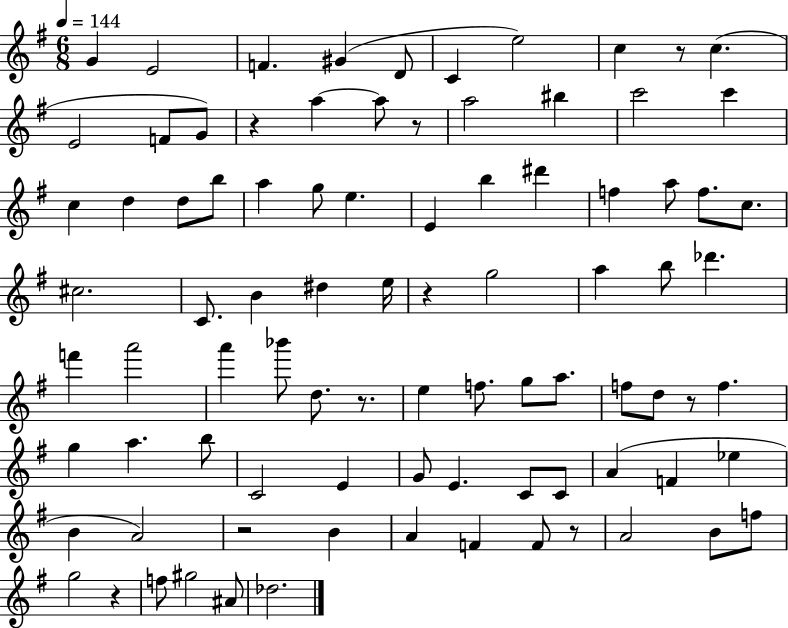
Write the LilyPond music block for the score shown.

{
  \clef treble
  \numericTimeSignature
  \time 6/8
  \key g \major
  \tempo 4 = 144
  g'4 e'2 | f'4. gis'4( d'8 | c'4 e''2) | c''4 r8 c''4.( | \break e'2 f'8 g'8) | r4 a''4~ a''8 r8 | a''2 bis''4 | c'''2 c'''4 | \break c''4 d''4 d''8 b''8 | a''4 g''8 e''4. | e'4 b''4 dis'''4 | f''4 a''8 f''8. c''8. | \break cis''2. | c'8. b'4 dis''4 e''16 | r4 g''2 | a''4 b''8 des'''4. | \break f'''4 a'''2 | a'''4 bes'''8 d''8. r8. | e''4 f''8. g''8 a''8. | f''8 d''8 r8 f''4. | \break g''4 a''4. b''8 | c'2 e'4 | g'8 e'4. c'8 c'8 | a'4( f'4 ees''4 | \break b'4 a'2) | r2 b'4 | a'4 f'4 f'8 r8 | a'2 b'8 f''8 | \break g''2 r4 | f''8 gis''2 ais'8 | des''2. | \bar "|."
}